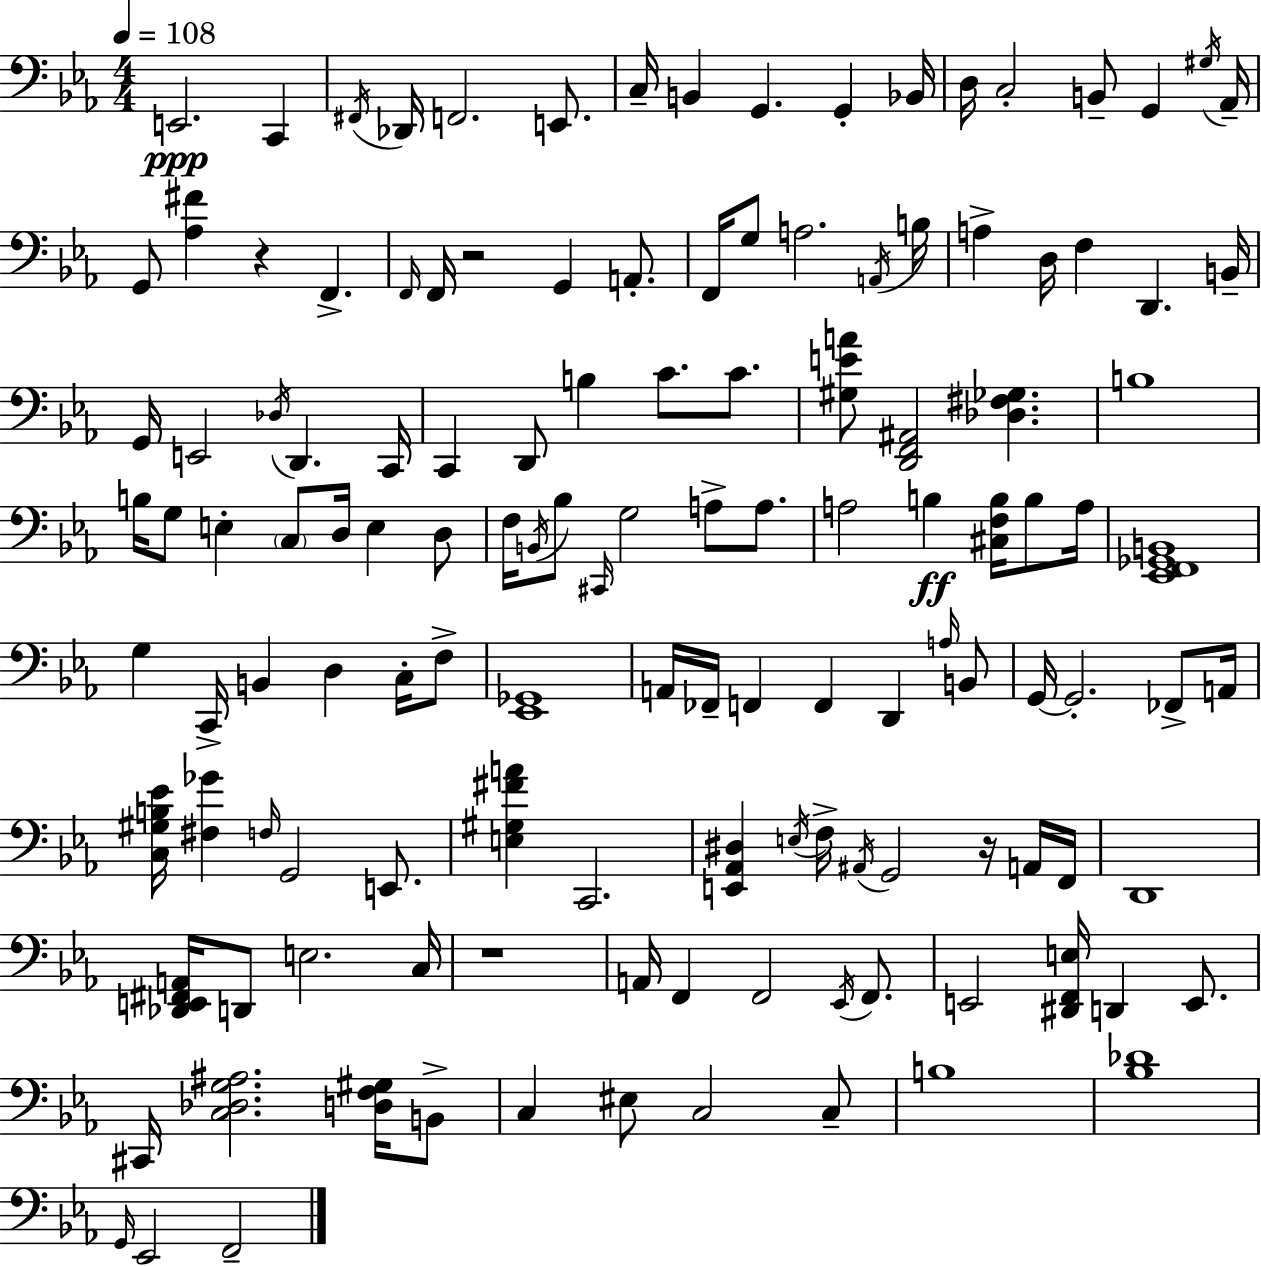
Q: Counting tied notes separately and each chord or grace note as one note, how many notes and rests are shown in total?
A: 131